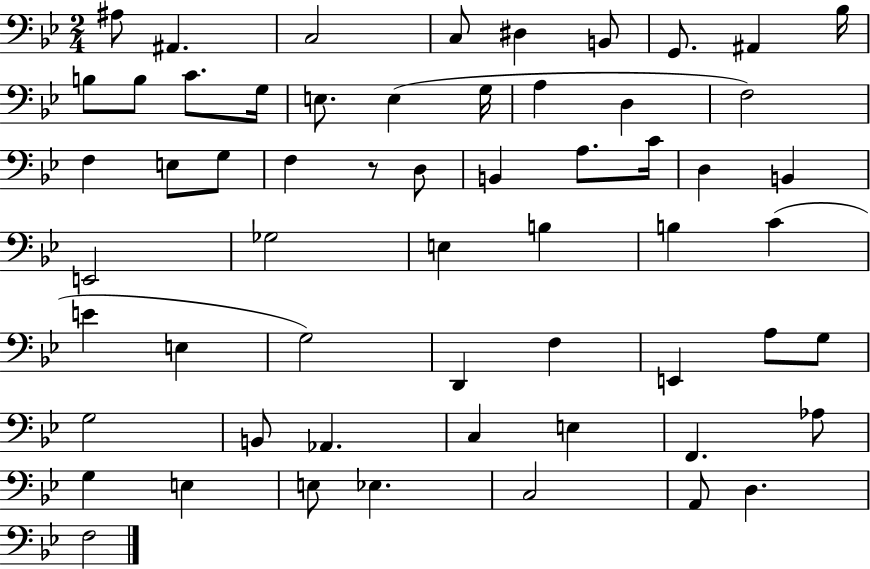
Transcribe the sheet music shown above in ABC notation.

X:1
T:
M:2/4
L:1/8
K:Bb clef=bass
^A, ^A,,3 | C,4 | C, ^D,2 =B,, | G,,3/2 ^A,,2 B,/2 |
=B, =B, C3/2 G,/2 | =E,3/2 (=E,2 G,/2 | A,2 D,2 | F,4) |
F,2 =E, G, | F,2 z D, | =B,,2 A,3/2 C/2 | D,2 =B,,2 |
=E,,4 | _G,4 | =E,2 =B,2 | =B,2 (C2 |
=E2 =E,2 | G,4) | D,,2 F,2 | =E,,2 A, G, |
G,4 | =B,, _A,,3 | C,2 =E,2 | F,,3 _A, |
G,2 =E,2 | =E, _E,3 | C,4 | A,, D,3 |
F,4 |]